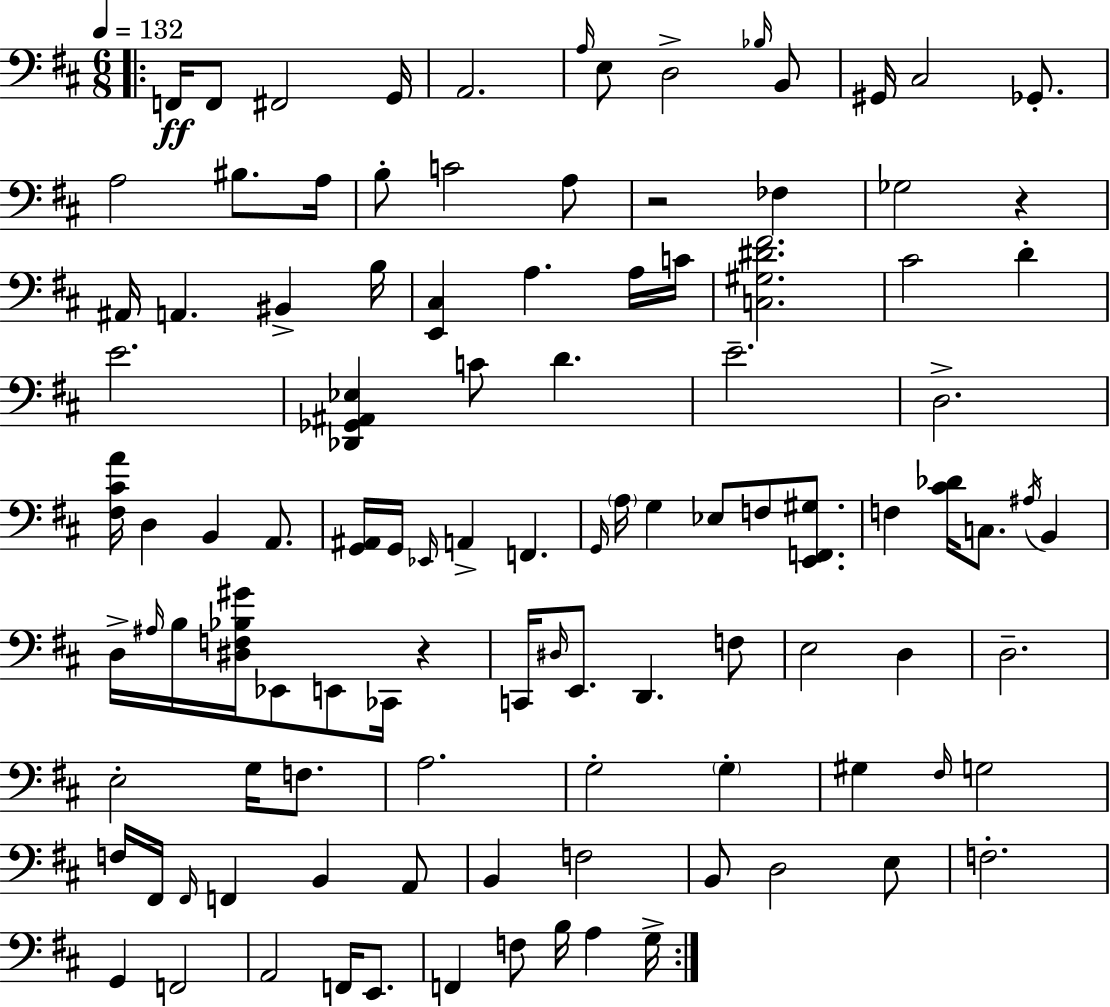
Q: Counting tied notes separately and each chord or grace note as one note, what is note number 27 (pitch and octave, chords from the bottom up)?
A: A3